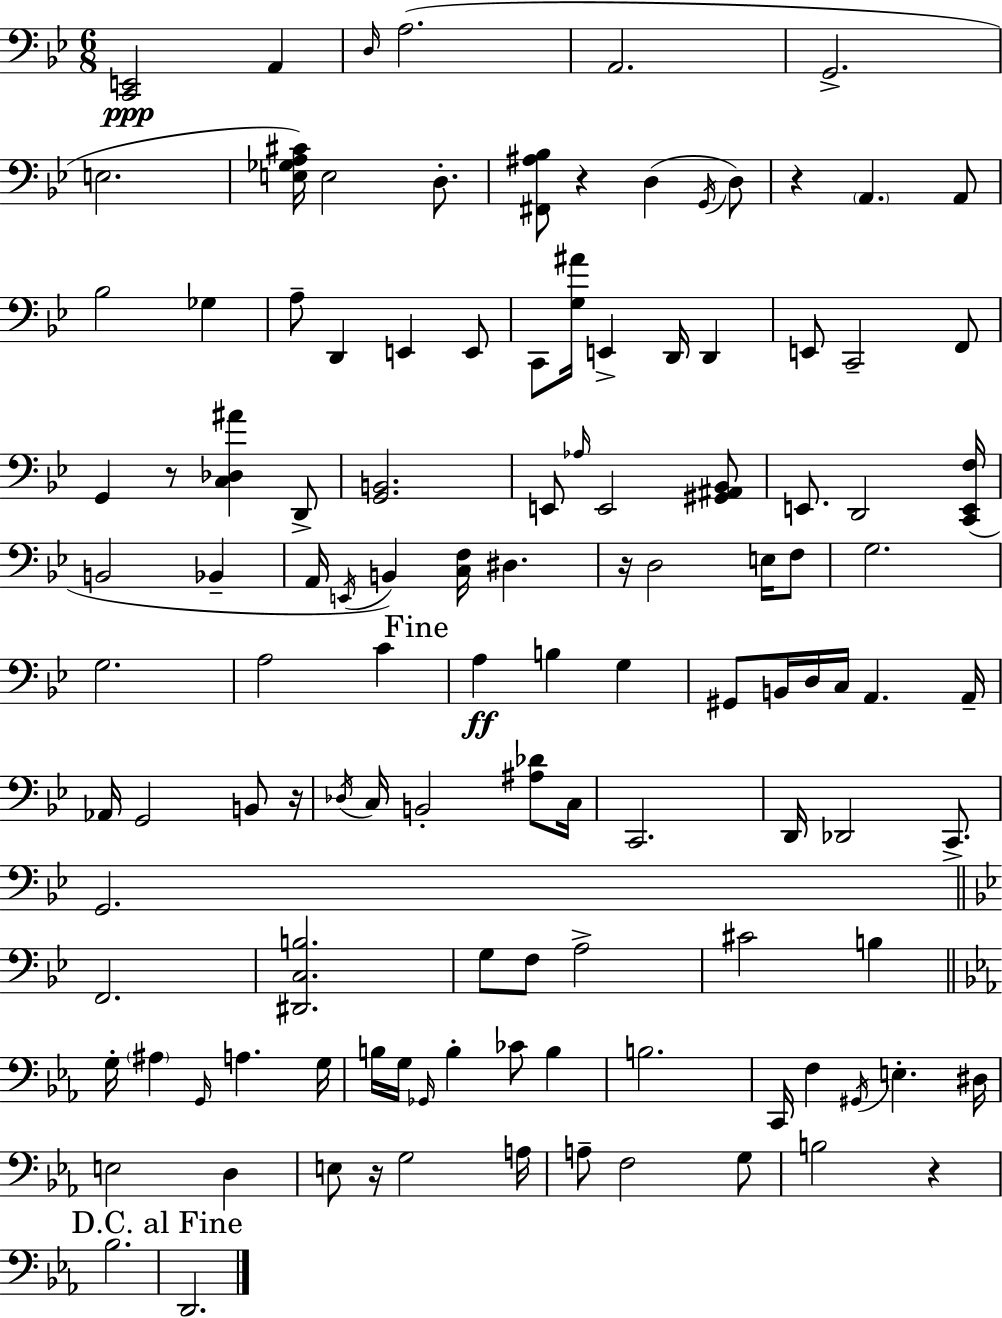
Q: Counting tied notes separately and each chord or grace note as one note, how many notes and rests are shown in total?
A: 119